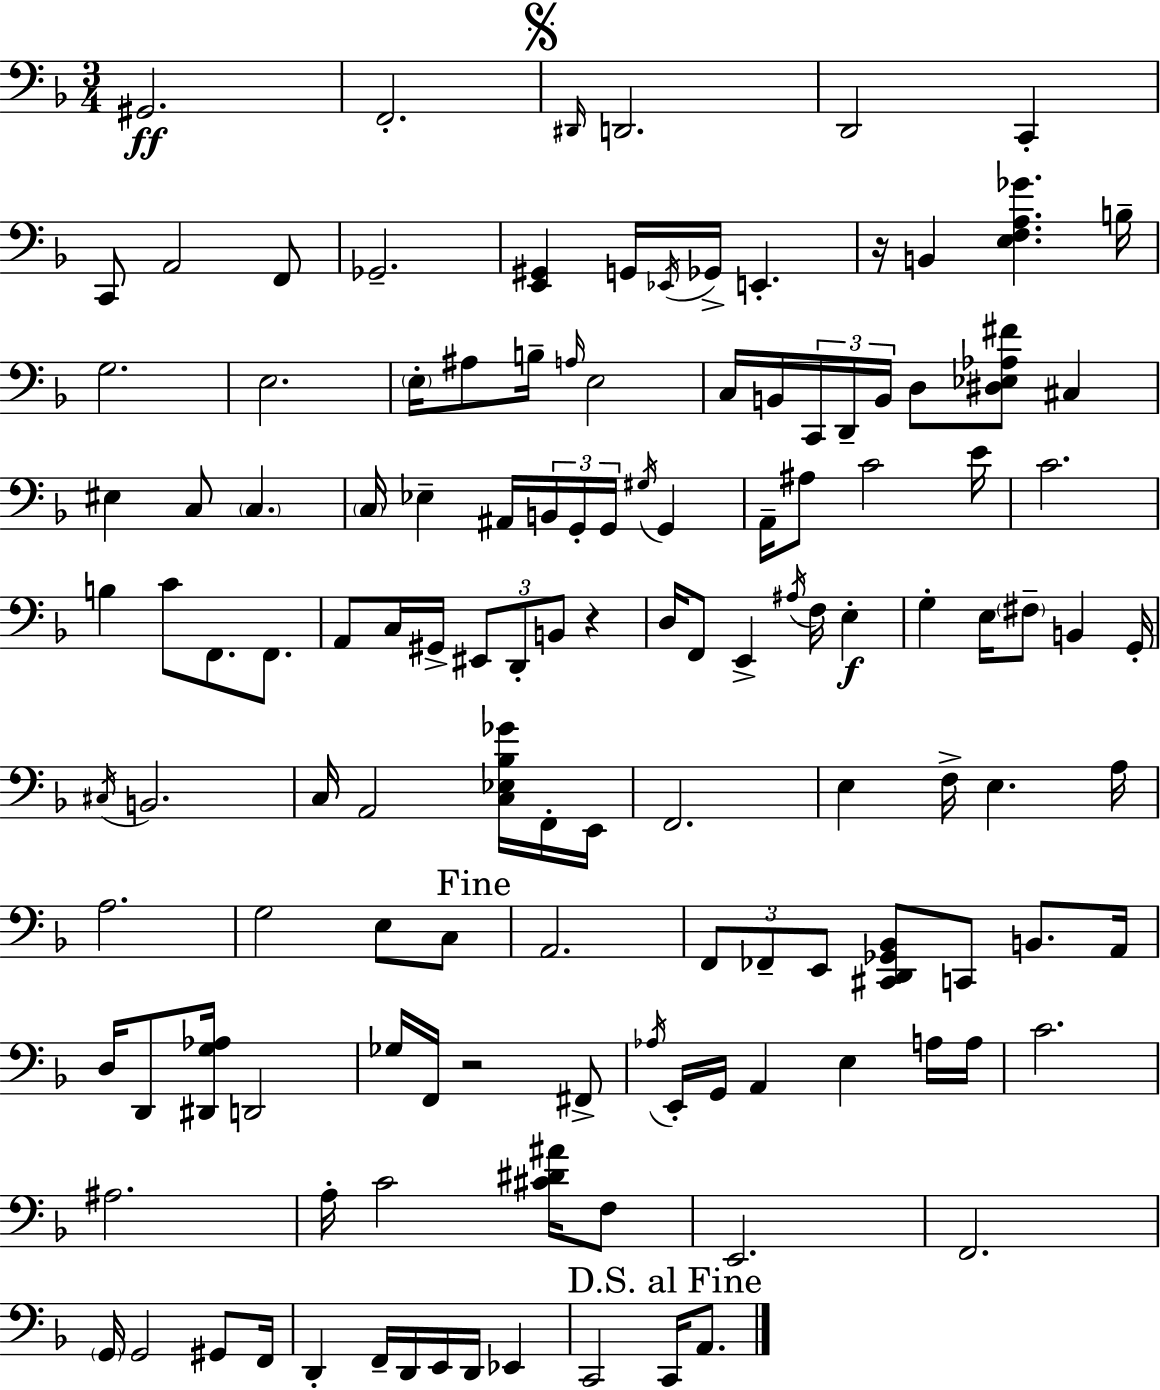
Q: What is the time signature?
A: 3/4